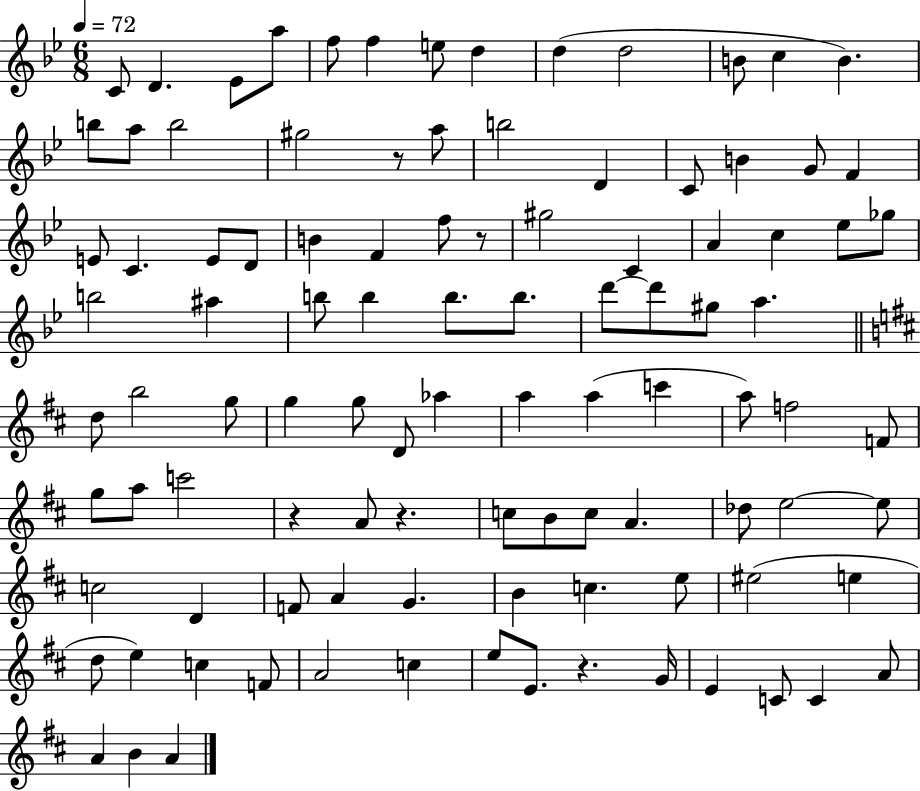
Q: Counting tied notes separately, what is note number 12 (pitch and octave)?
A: C5